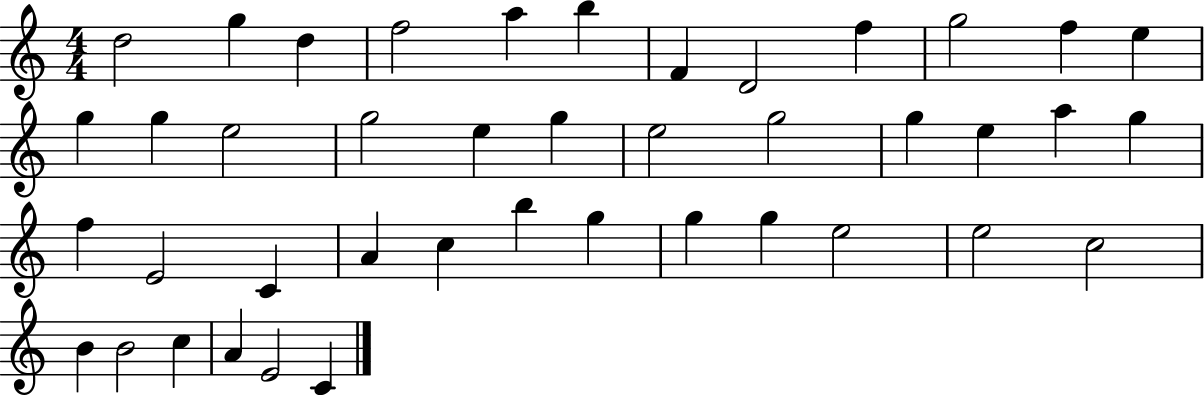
D5/h G5/q D5/q F5/h A5/q B5/q F4/q D4/h F5/q G5/h F5/q E5/q G5/q G5/q E5/h G5/h E5/q G5/q E5/h G5/h G5/q E5/q A5/q G5/q F5/q E4/h C4/q A4/q C5/q B5/q G5/q G5/q G5/q E5/h E5/h C5/h B4/q B4/h C5/q A4/q E4/h C4/q